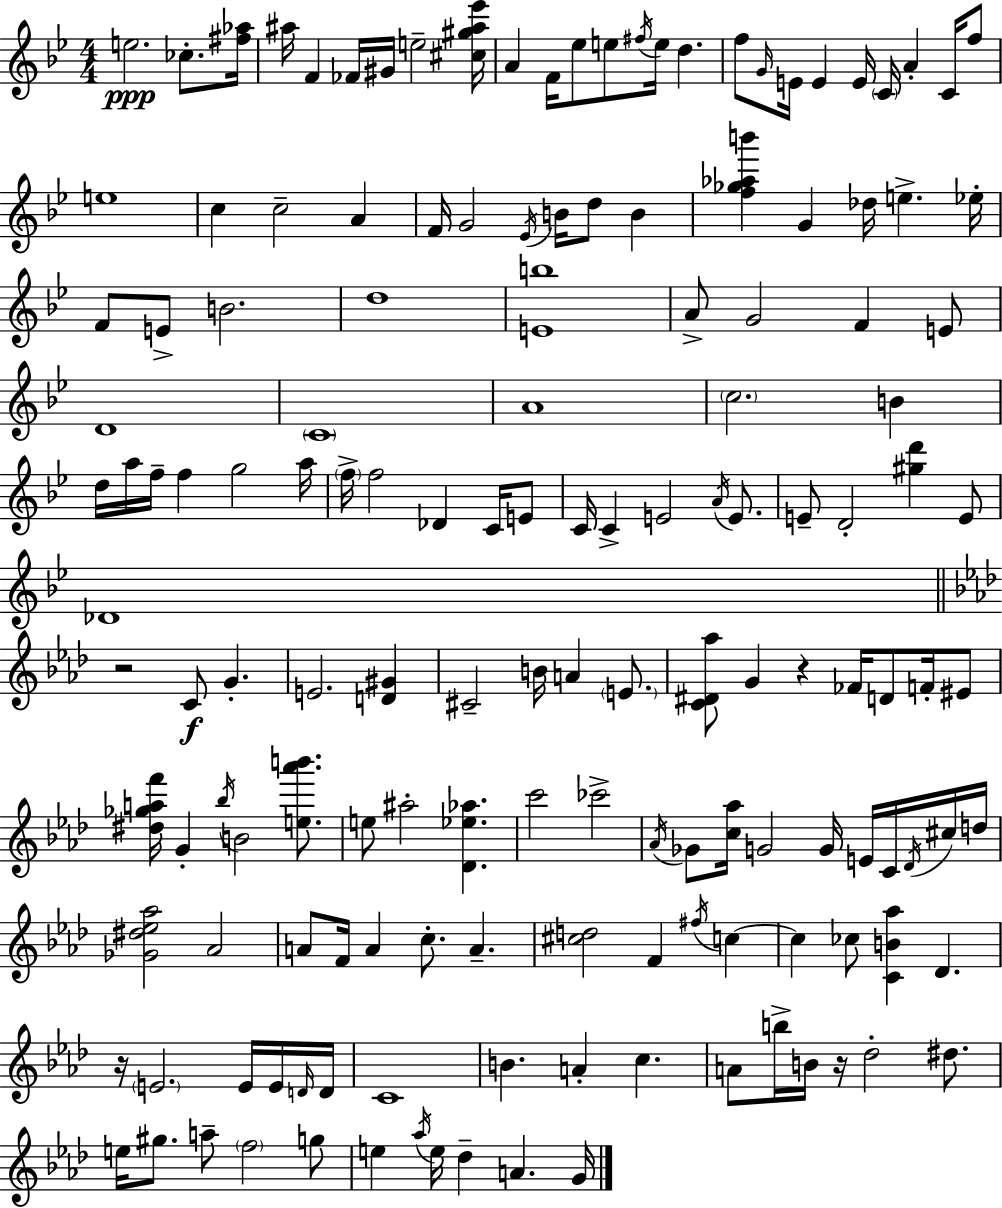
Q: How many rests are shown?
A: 4